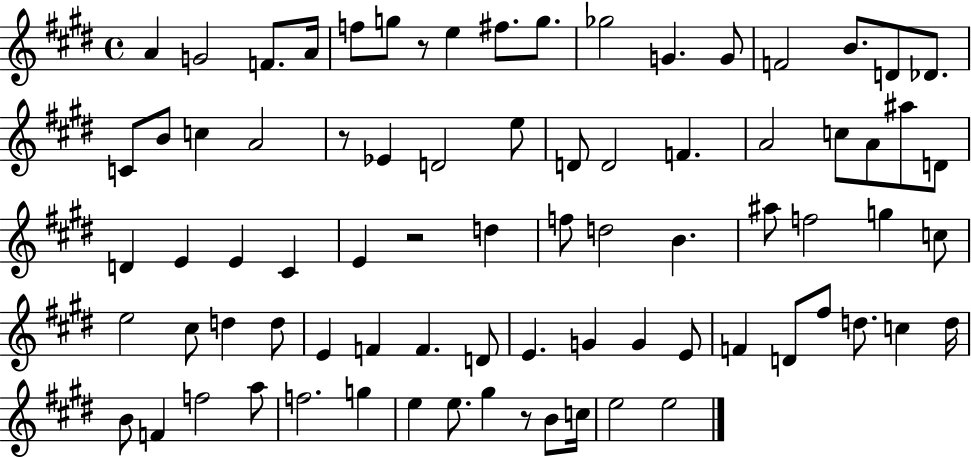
X:1
T:
M:C
L:1/8
K:E
A2 =G4 =F3/2 A/2 | =f =g z e2 ^f3/2 =g3/2 | _g4 =G3 =G | =F4 B3/2 =D _D3/2 |
=C B =c2 A4 | z _E2 =D4 =e | =D =D4 =F3 | A4 =c A ^a =D |
=D2 E2 E2 C2 | E2 z4 =d2 | =f =d4 B3 | ^a =f4 =g2 =c |
e4 c =d2 =d | E2 =F2 =F3 =D | E3 =G2 =G2 E | =F2 =D ^f =d3/2 =c2 =d/2 |
B =F2 =f4 a | =f6 =g2 | e2 e3/2 g2 z B =c/2 | e4 e4 |]